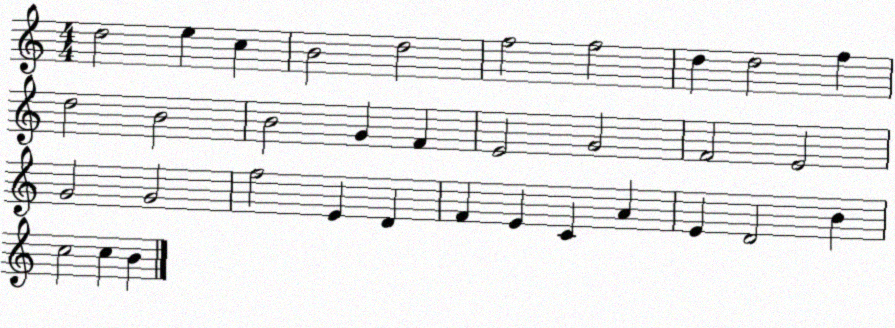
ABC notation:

X:1
T:
M:4/4
L:1/8
K:C
d4 e2 c2 | B4 d4 | f4 f4 | d2 d4 f2 |
d4 B4 | B4 G2 F2 | E4 G4 | F4 E4 |
G4 G4 | f4 E2 D2 | F2 E2 C2 A2 | E2 D4 B2 |
c4 c2 B2 |]